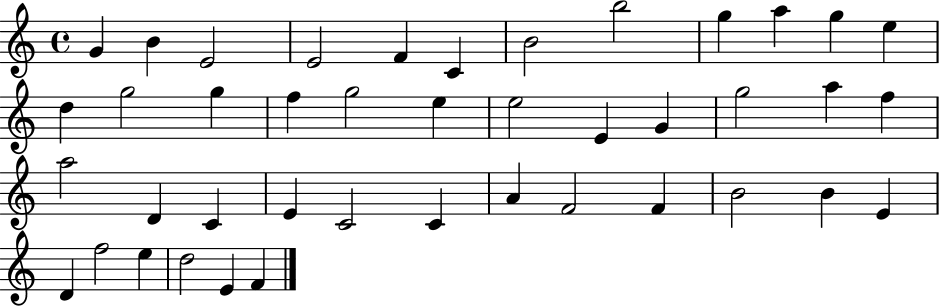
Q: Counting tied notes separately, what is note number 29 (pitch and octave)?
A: C4